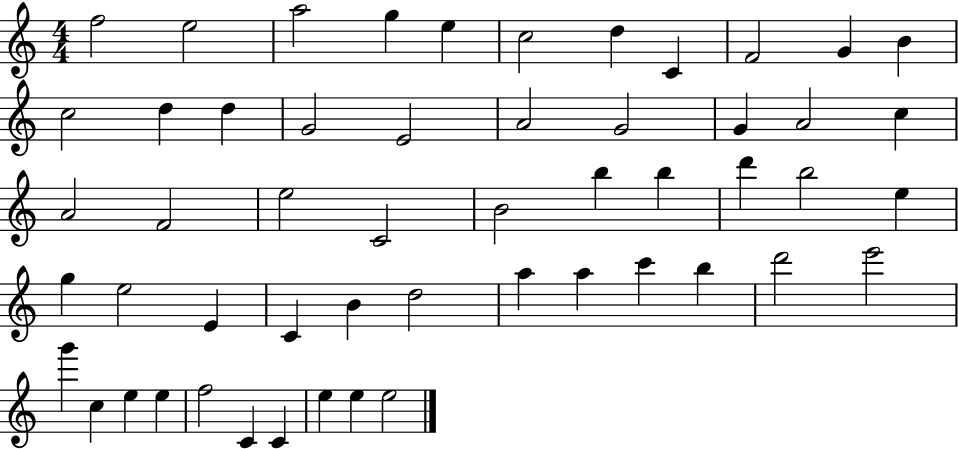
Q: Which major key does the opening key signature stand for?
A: C major